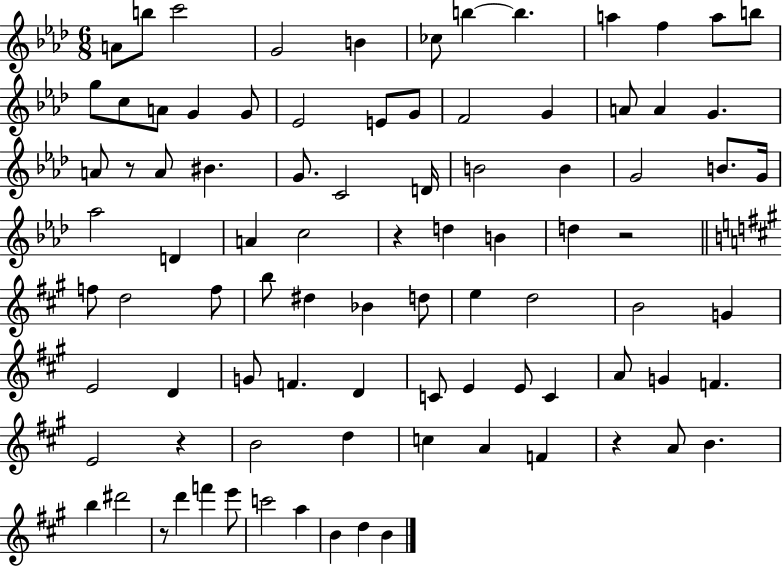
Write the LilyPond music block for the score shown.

{
  \clef treble
  \numericTimeSignature
  \time 6/8
  \key aes \major
  a'8 b''8 c'''2 | g'2 b'4 | ces''8 b''4~ b''4. | a''4 f''4 a''8 b''8 | \break g''8 c''8 a'8 g'4 g'8 | ees'2 e'8 g'8 | f'2 g'4 | a'8 a'4 g'4. | \break a'8 r8 a'8 bis'4. | g'8. c'2 d'16 | b'2 b'4 | g'2 b'8. g'16 | \break aes''2 d'4 | a'4 c''2 | r4 d''4 b'4 | d''4 r2 | \break \bar "||" \break \key a \major f''8 d''2 f''8 | b''8 dis''4 bes'4 d''8 | e''4 d''2 | b'2 g'4 | \break e'2 d'4 | g'8 f'4. d'4 | c'8 e'4 e'8 c'4 | a'8 g'4 f'4. | \break e'2 r4 | b'2 d''4 | c''4 a'4 f'4 | r4 a'8 b'4. | \break b''4 dis'''2 | r8 d'''4 f'''4 e'''8 | c'''2 a''4 | b'4 d''4 b'4 | \break \bar "|."
}